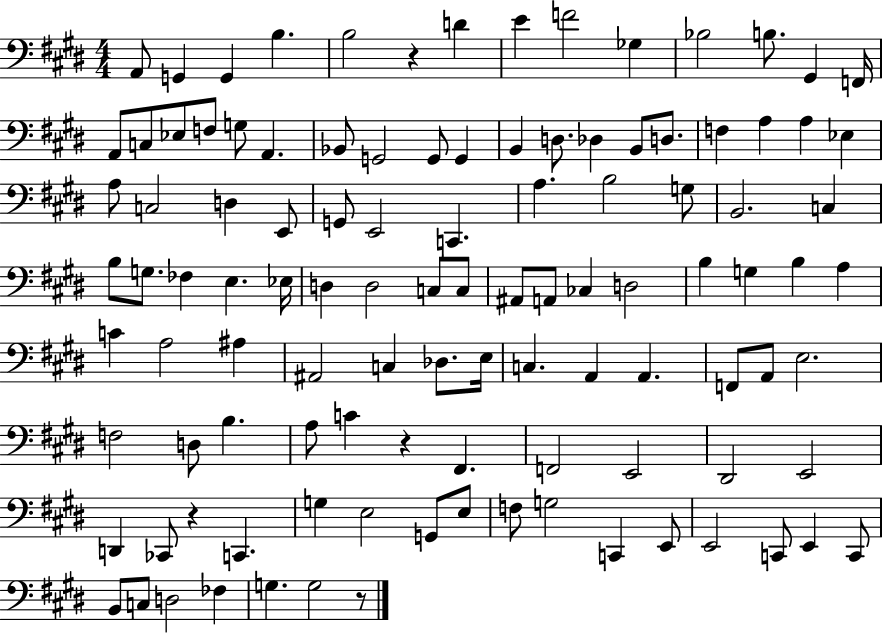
X:1
T:
M:4/4
L:1/8
K:E clef=bass
A,, =G,,2 =G,,2 B,3 | B,4 z2 =D2 | E2 =F4 _G,2 | _B,4 =B,3/2 G,,2 =F,,/2 |
A,, =C, _E, =F, =G, A,,3 | _B,, =G,,4 =G,, =G,,2 | B,,2 =D,3/2 _D,2 B,, =D,3/2 | =F,2 A,2 A,2 _E,2 |
A, =C,4 =D,2 E,, | =G,, E,,4 =C,,3 | A,3 B,4 =G, | B,,6 =C,2 |
B, =G,3/2 _F,2 E,3 _E,/2 | =D,2 =D,4 =C, =C, | ^A,, =A,, _C,2 =D,4 | B,2 =G,2 B,2 A,2 |
=C2 A,4 ^A,2 | ^A,,4 =C,2 _D,3/2 E,/2 | =C,3 A,,2 A,,3 | =F,, A,, E,6 |
=F,4 =D, B,3 | A, =C2 z2 F,,3 | =F,,4 E,,4 | D,,4 E,,4 |
=D,,2 _C,, z2 =C,,3 | =G,2 E,4 =G,, E, | =F, =G,4 =C,,2 E,, | E,,4 =C,, E,,2 =C,, |
B,, =C, =D,4 _F,2 | =G,3 =G,4 z |]